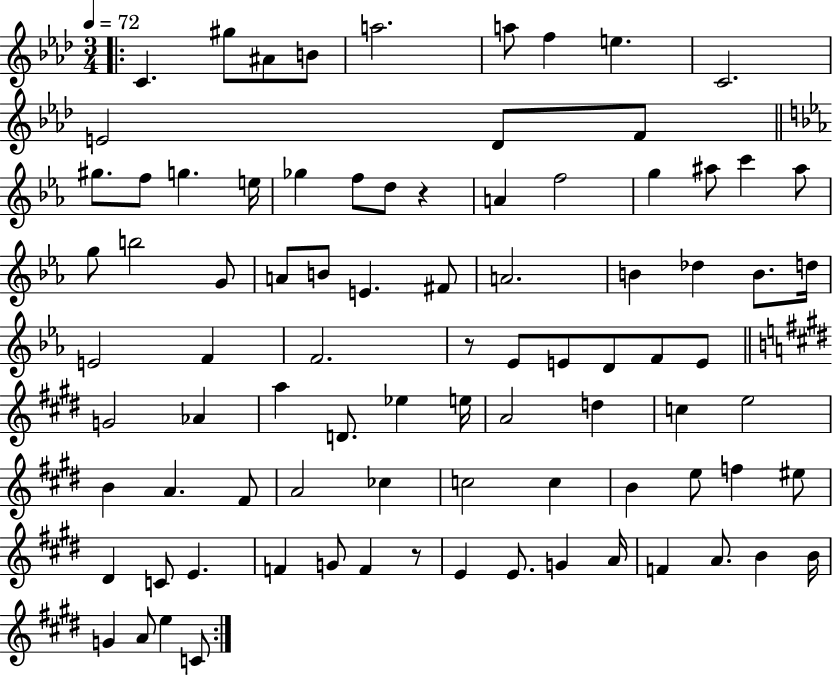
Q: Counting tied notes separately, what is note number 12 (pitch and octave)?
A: F4